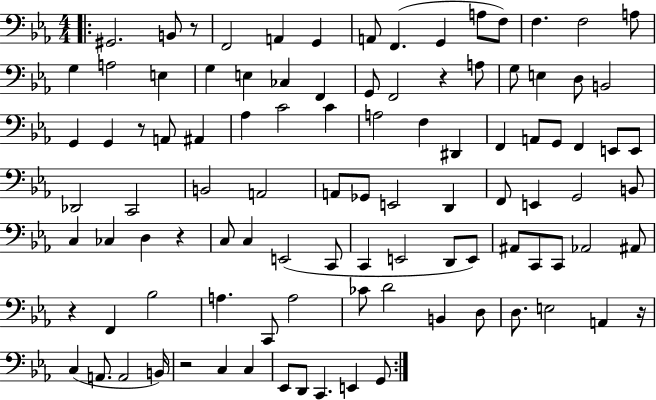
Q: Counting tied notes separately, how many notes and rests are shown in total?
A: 101